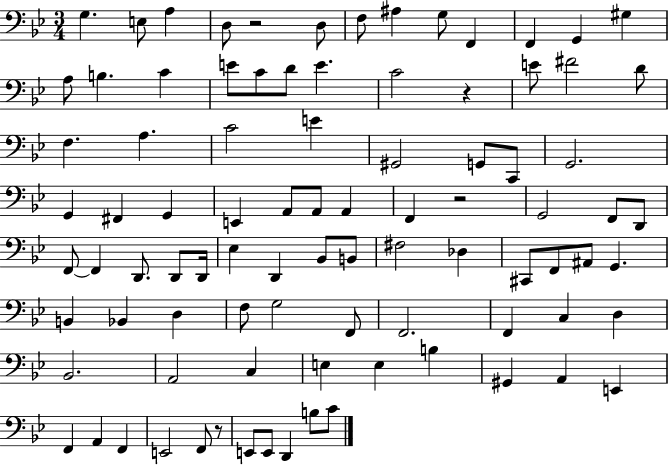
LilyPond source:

{
  \clef bass
  \numericTimeSignature
  \time 3/4
  \key bes \major
  g4. e8 a4 | d8 r2 d8 | f8 ais4 g8 f,4 | f,4 g,4 gis4 | \break a8 b4. c'4 | e'8 c'8 d'8 e'4. | c'2 r4 | e'8 fis'2 d'8 | \break f4. a4. | c'2 e'4 | gis,2 g,8 c,8 | g,2. | \break g,4 fis,4 g,4 | e,4 a,8 a,8 a,4 | f,4 r2 | g,2 f,8 d,8 | \break f,8~ f,4 d,8. d,8 d,16 | ees4 d,4 bes,8 b,8 | fis2 des4 | cis,8 f,8 ais,8 g,4. | \break b,4 bes,4 d4 | f8 g2 f,8 | f,2. | f,4 c4 d4 | \break bes,2. | a,2 c4 | e4 e4 b4 | gis,4 a,4 e,4 | \break f,4 a,4 f,4 | e,2 f,8 r8 | e,8 e,8 d,4 b8 c'8 | \bar "|."
}